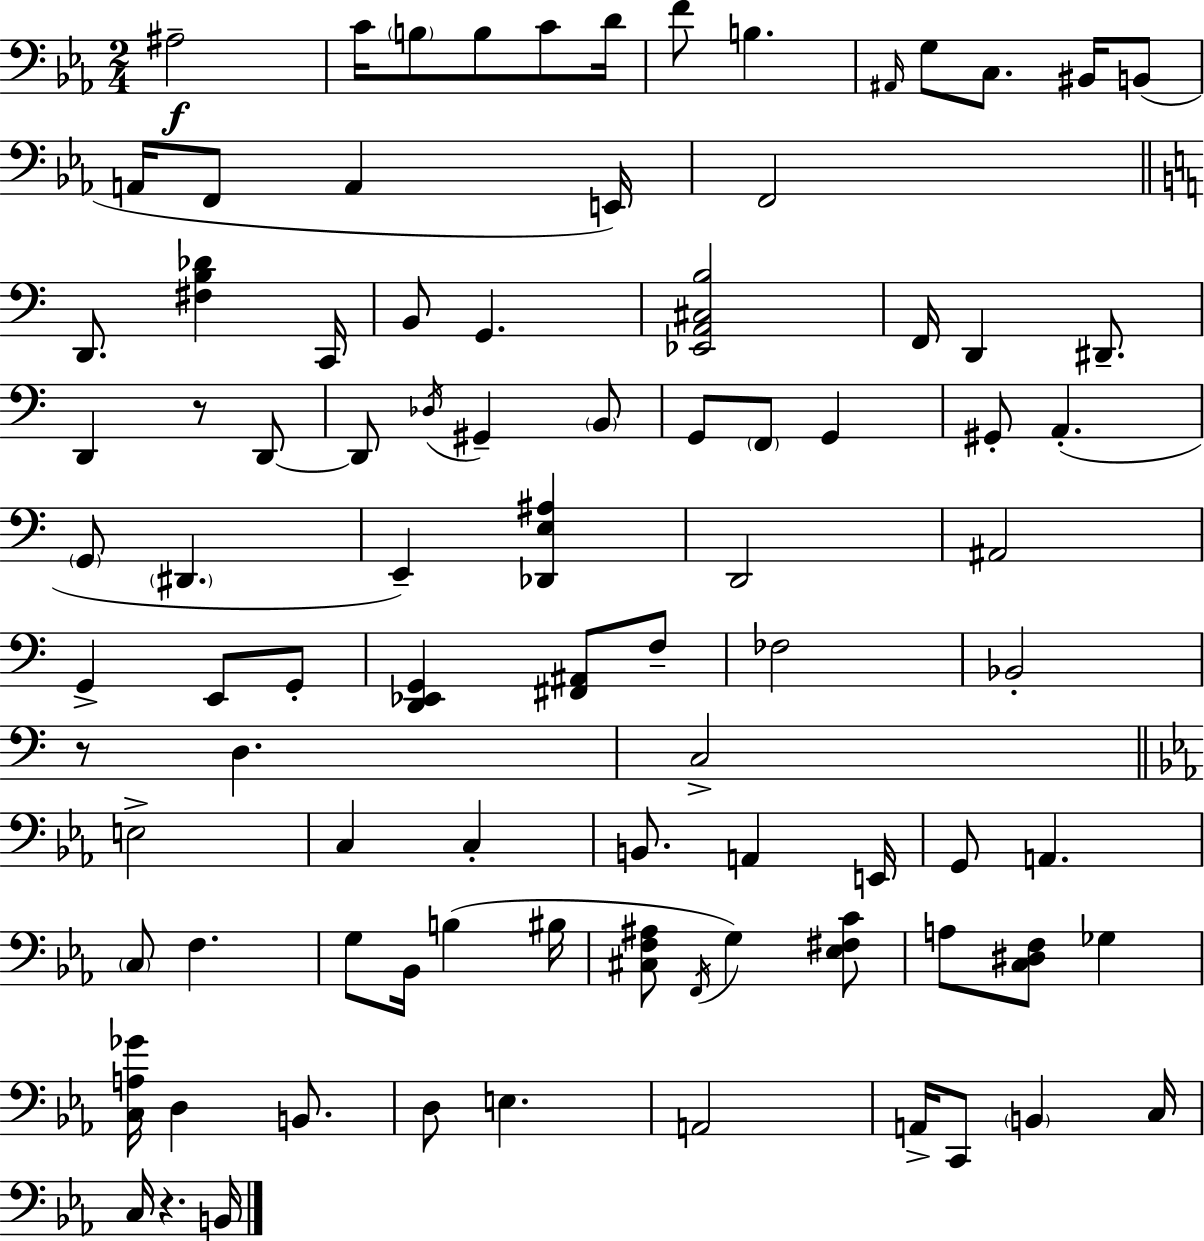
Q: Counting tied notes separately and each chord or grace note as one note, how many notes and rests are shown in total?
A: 90